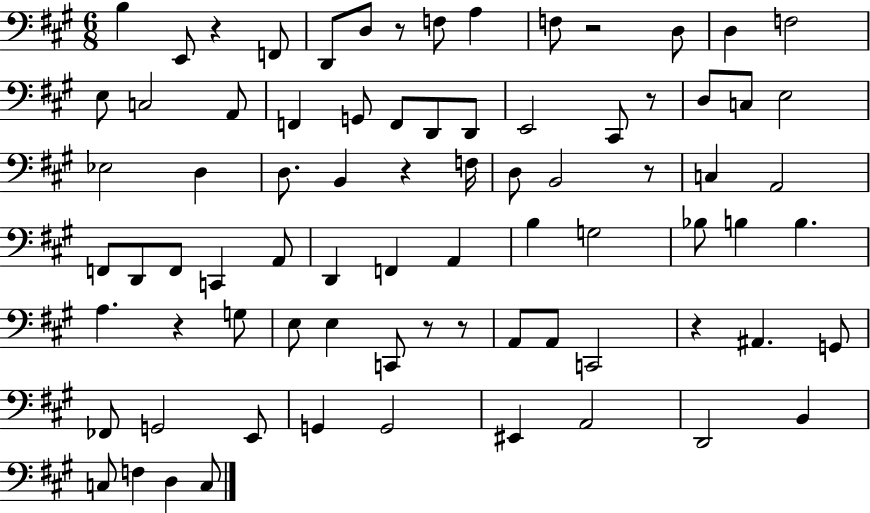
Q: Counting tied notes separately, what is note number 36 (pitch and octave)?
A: F2